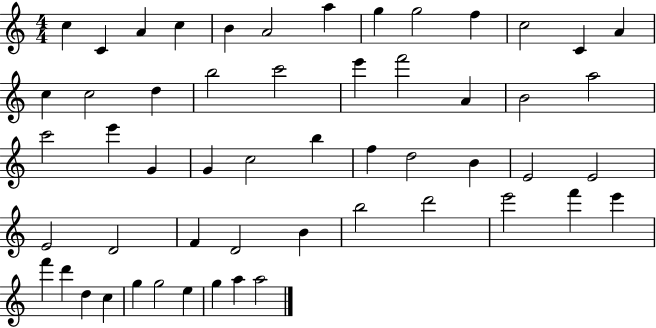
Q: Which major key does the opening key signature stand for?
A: C major